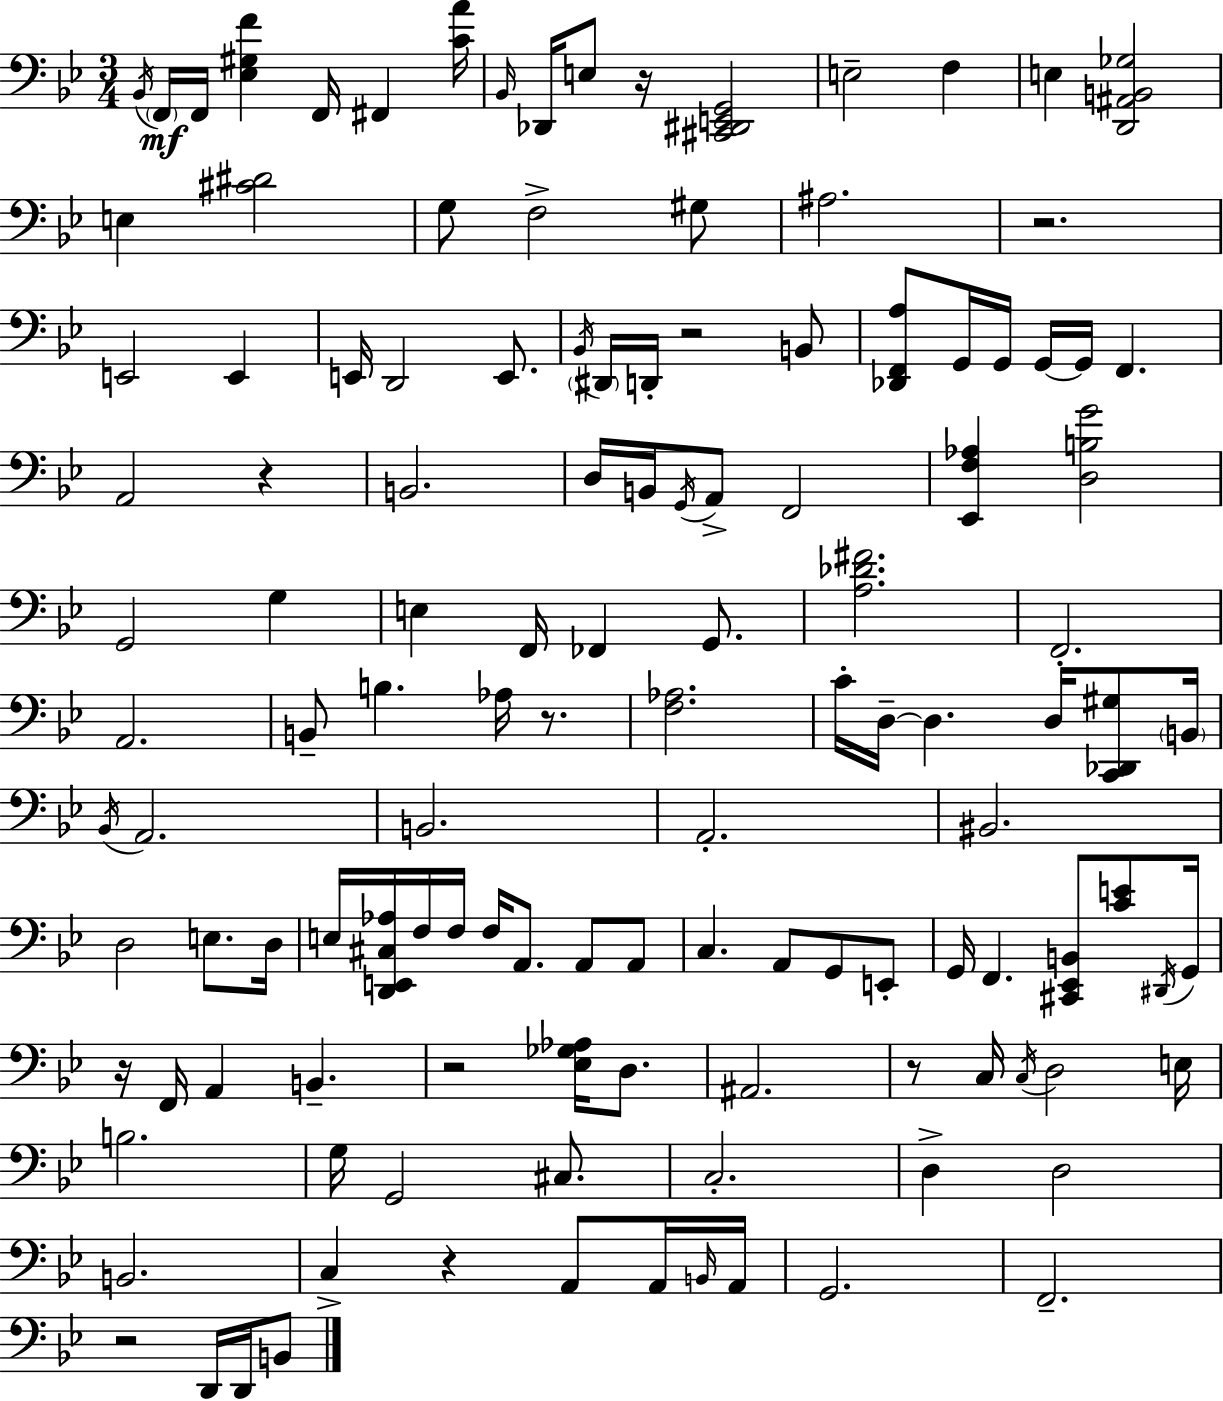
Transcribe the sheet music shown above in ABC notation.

X:1
T:
M:3/4
L:1/8
K:Gm clef=bass
{/B,,/2} !mf!F,,/2 F,,/2 [E,^G,F]2 F,,/2 ^F,,2 [CA]/2 | {B,,/2} _D,,/2 =E, z/2 [^C,,^D,,=E,,G,,]4 | !tenuto!=E,4 F,2 | =E,2 [D,,^A,,=B,,_G,]4 |
=E,2 [^C^D]4 | G, !accent!F,4 ^G, | ^A,6 | z6 |
=E,,4 =E,,2 | =E,,/2 D,,4 =E,,3/2 | {/B,,/2} ^D,,/2 .=D,,/2 z4 =B,, | [_D,,F,,A,] G,,/2 G,,/2 G,,/2- G,,/2 F,,3 |
A,,4 z2 | =B,,6 | D,/2 =B,,/2 {/G,,/2} !accent!A,, F,,4 | [E,,F,_A,]2 [D,=B,G]4 |
G,,4 G,2 | =E,2 F,,/2 _F,,2 G,,3/2 | [A,_D^F]6 | .F,,6 |
A,,6 | !tenuto!=B,, =B,3 _A,/2 z3/2 | [F,_A,]6 | .C/2 !tenuto!D,/2- D,3 D,/2 [C,,_D,,^G,] =B,,/2 |
{/B,,/2} A,,6 | =B,,6 | .A,,6 | ^B,,6 |
D,4 =E,3/2 D,/2 | =E,/2 [D,,=E,,^C,_A,]/2 F,/2 F,/2 F,/2 =A,,3/2 =A,, =A,, | C,3 A,, G,, .=E,, | G,,/2 F,,3 [^C,,E,,=B,,] [=C=E] {/^D,,/2} G,,/2 |
z/2 F,,/2 A,,2 !tenuto!=B,,3 | z4 [E,_G,_A,]/2 D,3/2 | ^A,,6 | z C,/2 {/C,/2} D,4 =E,/2 |
=B,6 | G,/2 G,,4 ^C,3/2 | .C,6 | !accent!D,2 D,4 |
=B,,6 | !accent!C,2 z2 A,, A,,/2 {=B,,/2} A,,/2 | G,,6 | !tenuto!F,,6 |
z4 D,,/2 D,,/2 =B,, |]